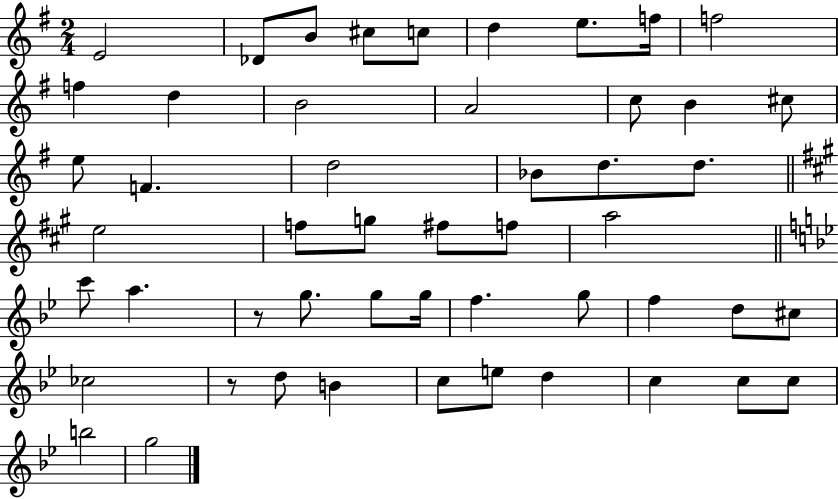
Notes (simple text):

E4/h Db4/e B4/e C#5/e C5/e D5/q E5/e. F5/s F5/h F5/q D5/q B4/h A4/h C5/e B4/q C#5/e E5/e F4/q. D5/h Bb4/e D5/e. D5/e. E5/h F5/e G5/e F#5/e F5/e A5/h C6/e A5/q. R/e G5/e. G5/e G5/s F5/q. G5/e F5/q D5/e C#5/e Cb5/h R/e D5/e B4/q C5/e E5/e D5/q C5/q C5/e C5/e B5/h G5/h